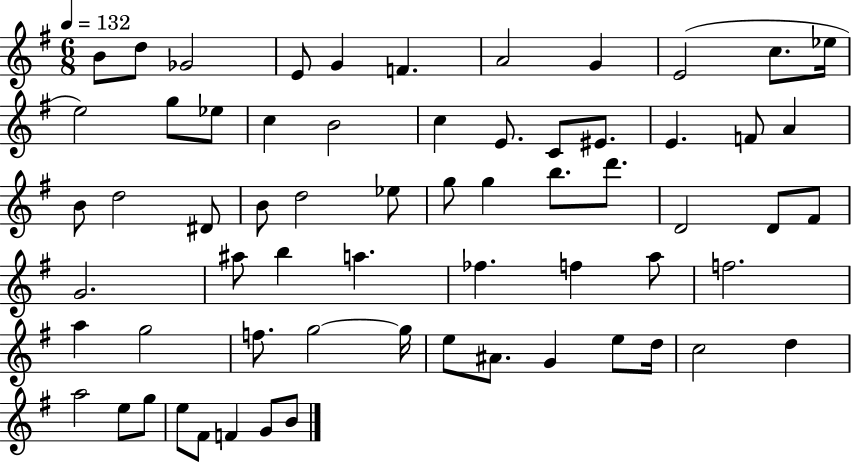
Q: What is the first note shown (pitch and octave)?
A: B4